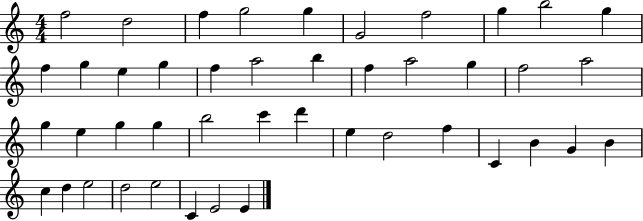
F5/h D5/h F5/q G5/h G5/q G4/h F5/h G5/q B5/h G5/q F5/q G5/q E5/q G5/q F5/q A5/h B5/q F5/q A5/h G5/q F5/h A5/h G5/q E5/q G5/q G5/q B5/h C6/q D6/q E5/q D5/h F5/q C4/q B4/q G4/q B4/q C5/q D5/q E5/h D5/h E5/h C4/q E4/h E4/q